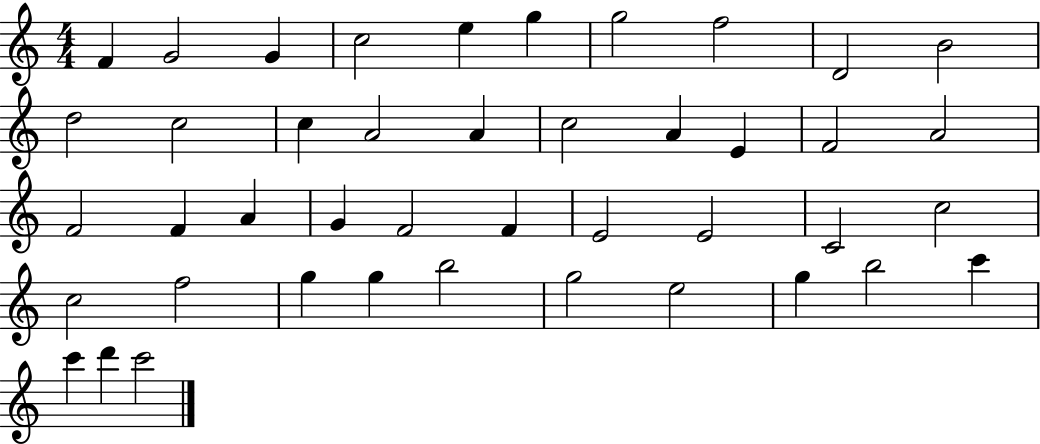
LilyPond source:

{
  \clef treble
  \numericTimeSignature
  \time 4/4
  \key c \major
  f'4 g'2 g'4 | c''2 e''4 g''4 | g''2 f''2 | d'2 b'2 | \break d''2 c''2 | c''4 a'2 a'4 | c''2 a'4 e'4 | f'2 a'2 | \break f'2 f'4 a'4 | g'4 f'2 f'4 | e'2 e'2 | c'2 c''2 | \break c''2 f''2 | g''4 g''4 b''2 | g''2 e''2 | g''4 b''2 c'''4 | \break c'''4 d'''4 c'''2 | \bar "|."
}